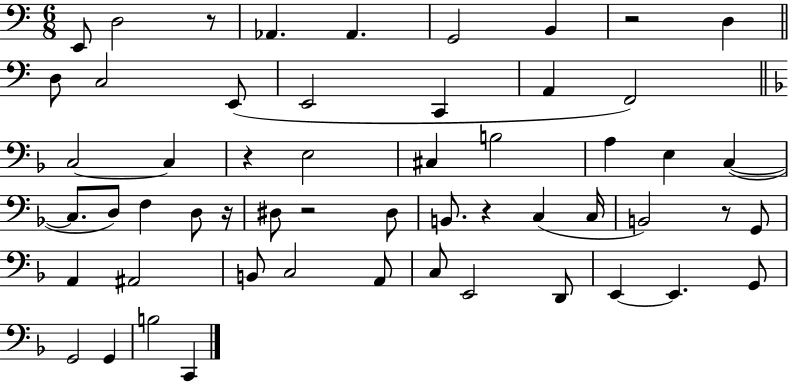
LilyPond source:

{
  \clef bass
  \numericTimeSignature
  \time 6/8
  \key c \major
  e,8 d2 r8 | aes,4. aes,4. | g,2 b,4 | r2 d4 | \break \bar "||" \break \key a \minor d8 c2 e,8( | e,2 c,4 | a,4 f,2) | \bar "||" \break \key f \major c2~ c4 | r4 e2 | cis4 b2 | a4 e4 c4~( | \break c8. d8) f4 d8 r16 | dis8 r2 dis8 | b,8. r4 c4( c16 | b,2) r8 g,8 | \break a,4 ais,2 | b,8 c2 a,8 | c8 e,2 d,8 | e,4~ e,4. g,8 | \break g,2 g,4 | b2 c,4 | \bar "|."
}